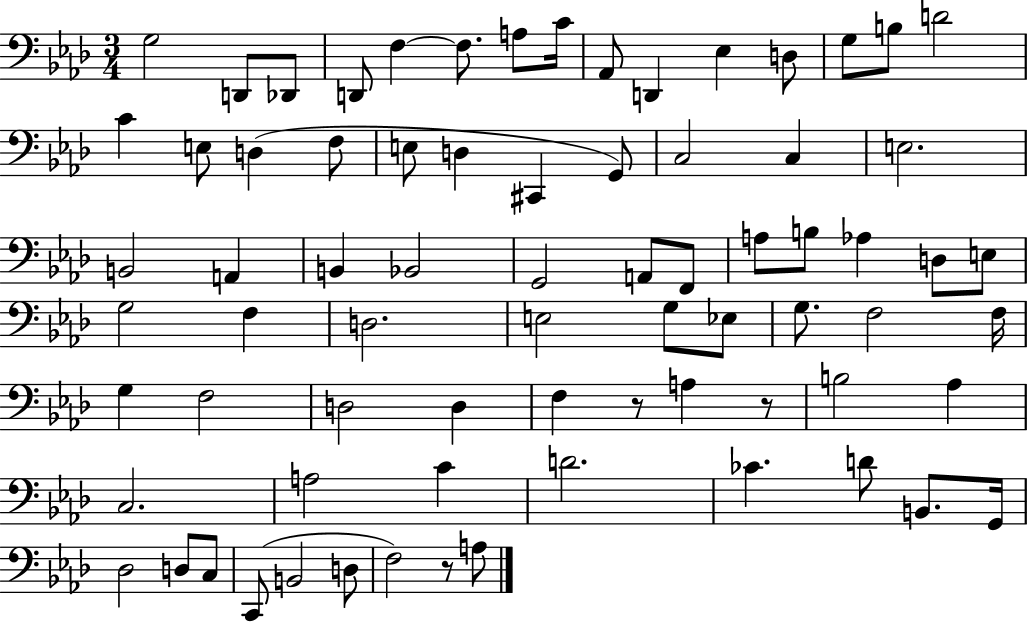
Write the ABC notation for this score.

X:1
T:
M:3/4
L:1/8
K:Ab clef=bass
G,4 =D,, _D,, | =D,, F,2- F,3/2 =A, C/2 | A,, =D,,2 E,2 =D, | G, =B, =D4 |
C2 =E, (=D,2 F, | =E, =D,2 ^C,,2 G,,) | C,4 C,2 | =E,6 |
=B,,4 =A,,2 | =B,,2 _B,,4 | G,,4 =A,, F,, | =A, =B, _A,2 =D, =E, |
G,4 F,2 | =D,6 | =E,4 G, _E, | G,3/2 F,4 F,/2 |
G,2 F,4 | =D,4 =D,2 | F,2 z =A,2 z | =B,4 A,2 |
C,6 | =A,4 C2 | =D6 | _C3 =D =B,,3/2 G,,/2 |
D,4 =D, C, | (C,, =B,,4 =D, | F,4) z =A, |]